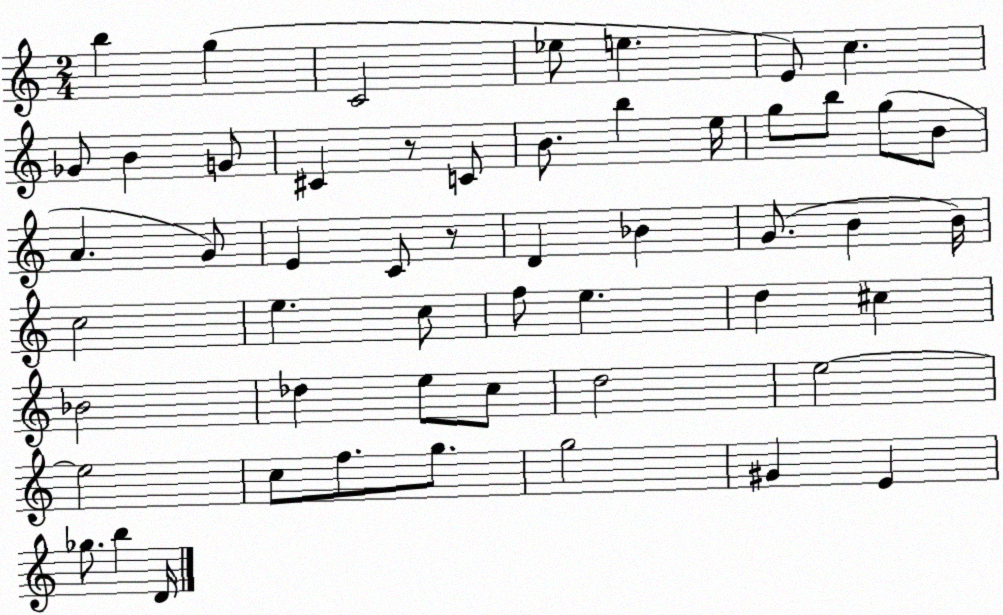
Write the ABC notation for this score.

X:1
T:
M:2/4
L:1/8
K:C
b2 (g2 | C4 | _e =e3 | E) c3 |
_G B2 =G | ^C2 z =C | B3/2 b2 e/2 | g b (g B |
A3 G) | E2 C z | D2 _B2 | (G3/2 B2 B/2) |
c4 | e3 c | f e3 | d2 ^c2 |
_B4 | _d2 e c | d4 | e4- |
e4 | c f3/2 g3/2 | g4 | ^G2 E2 |
_g3/2 b2 D/2 |]